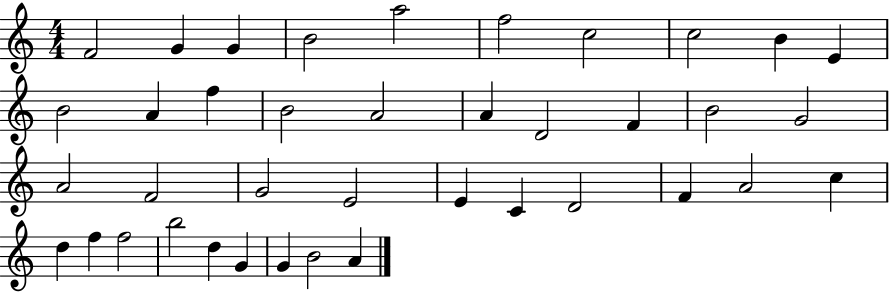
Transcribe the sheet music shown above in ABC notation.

X:1
T:
M:4/4
L:1/8
K:C
F4 G2 G2 | B4 a4 | f4 c4 | c4 B2 E2 |
B4 A2 f2 | B4 A4 | A2 D4 F2 | B4 G4 |
A4 F4 | G4 E4 | E2 C2 D4 | F2 A4 c2 |
d2 f2 f4 | b4 d2 G2 | G2 B4 A2 |]